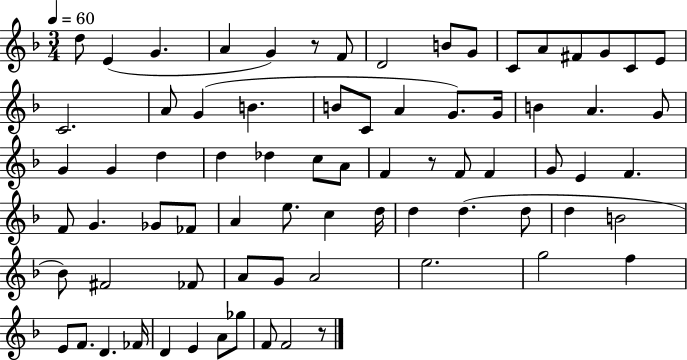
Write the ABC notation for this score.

X:1
T:
M:3/4
L:1/8
Q:1/4=60
K:F
d (E2 G3 | A2 G2) z F | D4 =B G | C A ^F G C E |
C6 | A (G2 =B3 | =B C A2 G3/2) G/2 | =B2 A3 G |
G2 G2 d2 | d2 _d2 c A | F2 z F F2 | G E2 F3 |
F G3 _G _F | A2 e3/2 c2 d/2 | d2 (d3 d | d2 =B4 |
B) ^F4 _F | A G A4 | e6 | g4 f2 |
E F3/2 D3 _F/2 | D2 E2 A _g | F F4 z |]